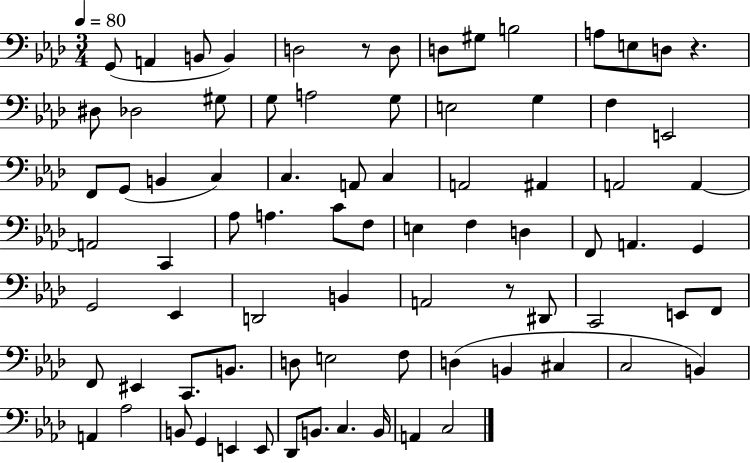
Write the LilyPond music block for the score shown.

{
  \clef bass
  \numericTimeSignature
  \time 3/4
  \key aes \major
  \tempo 4 = 80
  g,8( a,4 b,8 b,4) | d2 r8 d8 | d8 gis8 b2 | a8 e8 d8 r4. | \break dis8 des2 gis8 | g8 a2 g8 | e2 g4 | f4 e,2 | \break f,8 g,8( b,4 c4) | c4. a,8 c4 | a,2 ais,4 | a,2 a,4~ | \break a,2 c,4 | aes8 a4. c'8 f8 | e4 f4 d4 | f,8 a,4. g,4 | \break g,2 ees,4 | d,2 b,4 | a,2 r8 dis,8 | c,2 e,8 f,8 | \break f,8 eis,4 c,8. b,8. | d8 e2 f8 | d4( b,4 cis4 | c2 b,4) | \break a,4 aes2 | b,8 g,4 e,4 e,8 | des,8 b,8. c4. b,16 | a,4 c2 | \break \bar "|."
}